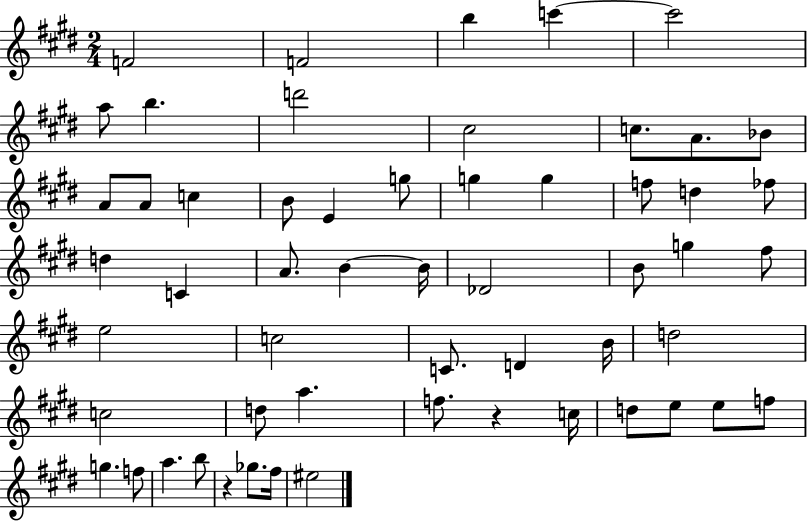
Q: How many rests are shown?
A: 2